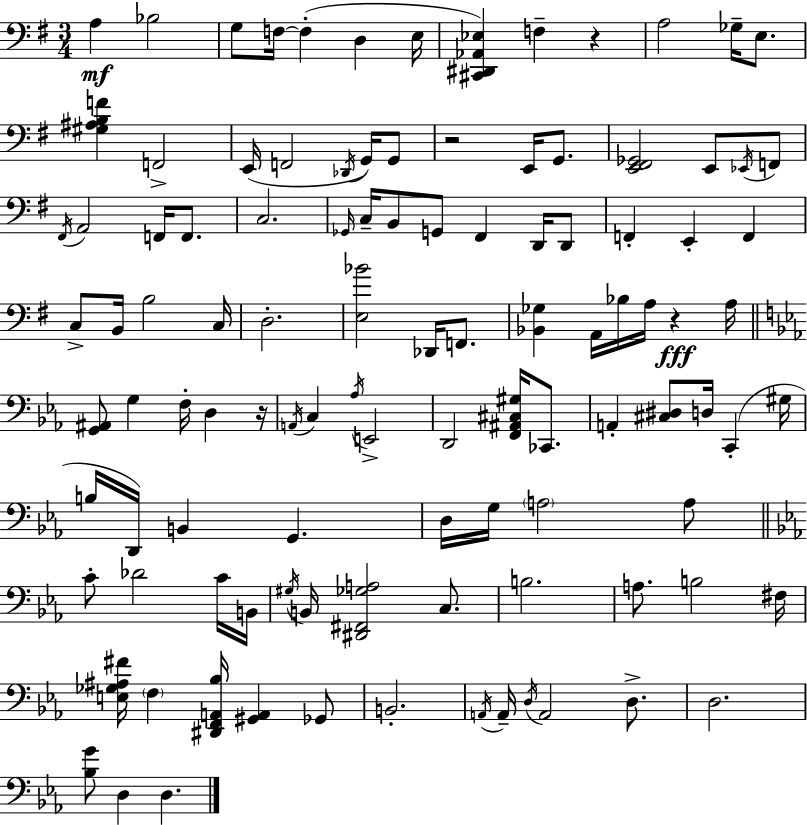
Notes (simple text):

A3/q Bb3/h G3/e F3/s F3/q D3/q E3/s [C#2,D#2,Ab2,Eb3]/q F3/q R/q A3/h Gb3/s E3/e. [G#3,A#3,B3,F4]/q F2/h E2/s F2/h {Db2/s} G2/s G2/e R/h E2/s G2/e. [E2,F#2,Gb2]/h E2/e {Eb2/s} F2/e {F#2/s} A2/h F2/s F2/e. C3/h. {Gb2/s} C3/s B2/e G2/e F#2/q D2/s D2/e F2/q E2/q F2/q C3/e B2/s B3/h C3/s D3/h. [E3,Bb4]/h Db2/s F2/e. [Bb2,Gb3]/q A2/s Bb3/s A3/s R/q A3/s [G2,A#2]/e G3/q F3/s D3/q R/s {A2/s} C3/q {Ab3/s} E2/h D2/h [F2,A#2,C#3,G#3]/s Cb2/e. A2/q [C#3,D#3]/e D3/s C2/q G#3/s B3/s D2/s B2/q G2/q. D3/s G3/s A3/h A3/e C4/e Db4/h C4/s B2/s {G#3/s} B2/s [D#2,F#2,Gb3,A3]/h C3/e. B3/h. A3/e. B3/h F#3/s [E3,Gb3,A#3,F#4]/s F3/q [D#2,F2,A2,Bb3]/s [G#2,A2]/q Gb2/e B2/h. {A2/s} A2/s {D3/s} A2/h D3/e. D3/h. [Bb3,G4]/e D3/q D3/q.